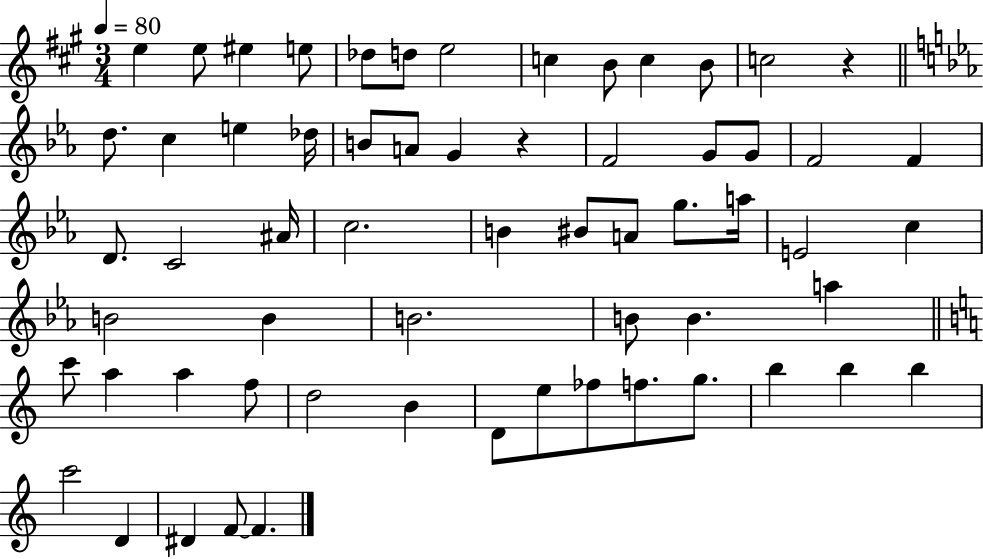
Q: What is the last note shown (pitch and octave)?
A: F4